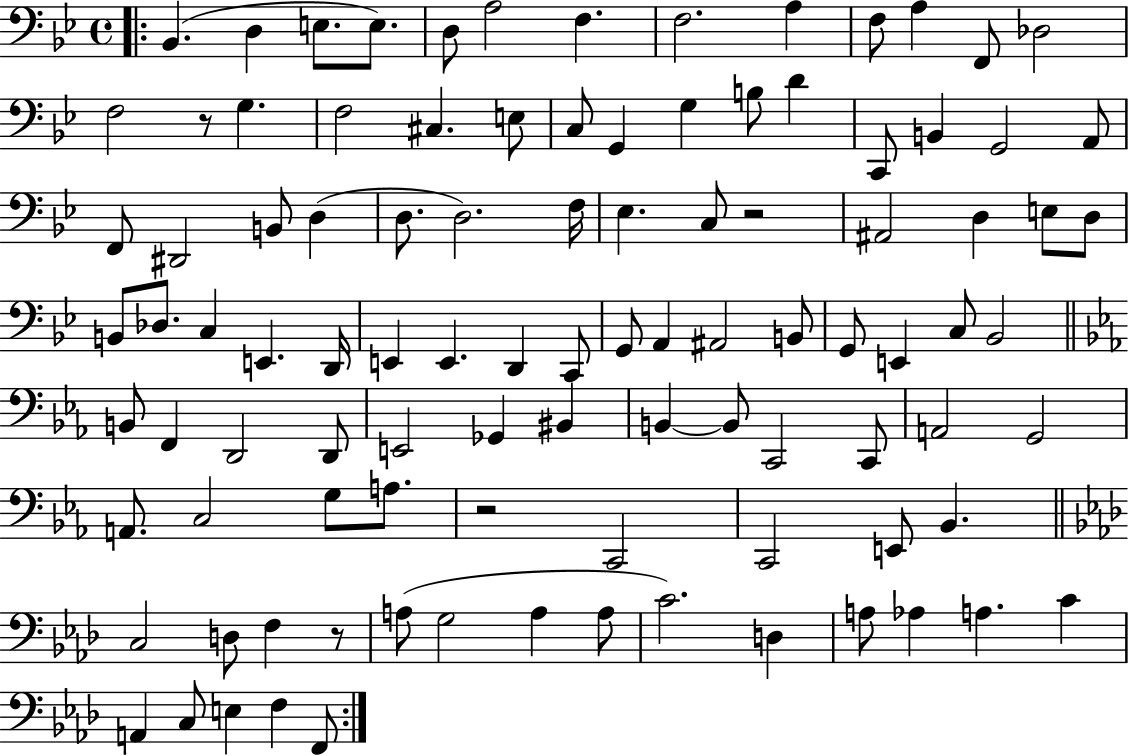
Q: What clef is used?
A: bass